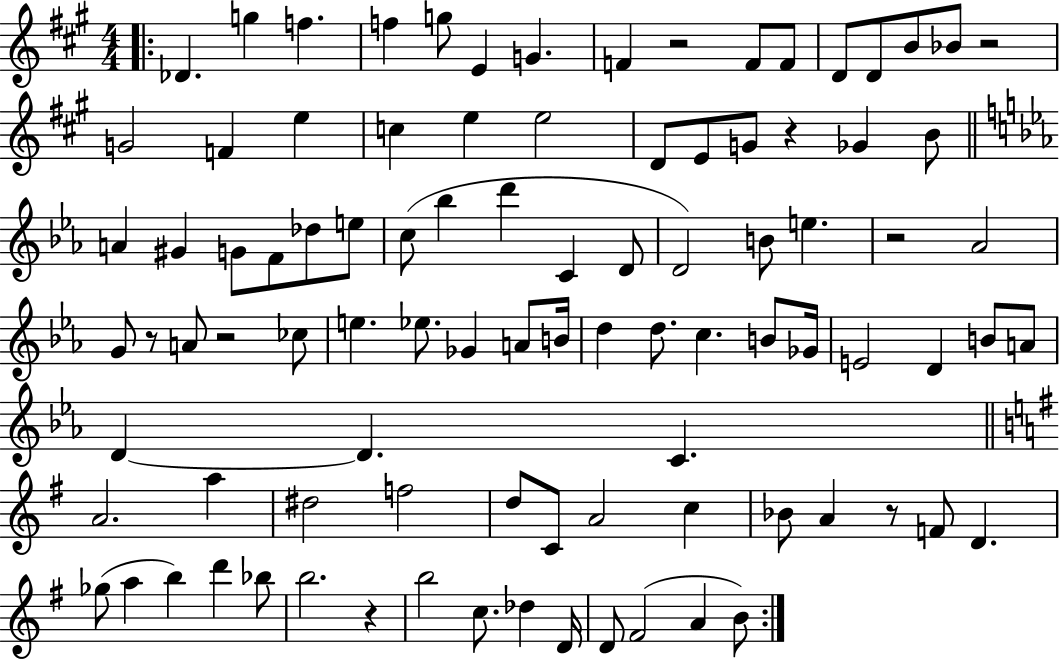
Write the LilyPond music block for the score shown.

{
  \clef treble
  \numericTimeSignature
  \time 4/4
  \key a \major
  \repeat volta 2 { \bar ".|:" des'4. g''4 f''4. | f''4 g''8 e'4 g'4. | f'4 r2 f'8 f'8 | d'8 d'8 b'8 bes'8 r2 | \break g'2 f'4 e''4 | c''4 e''4 e''2 | d'8 e'8 g'8 r4 ges'4 b'8 | \bar "||" \break \key ees \major a'4 gis'4 g'8 f'8 des''8 e''8 | c''8( bes''4 d'''4 c'4 d'8 | d'2) b'8 e''4. | r2 aes'2 | \break g'8 r8 a'8 r2 ces''8 | e''4. ees''8. ges'4 a'8 b'16 | d''4 d''8. c''4. b'8 ges'16 | e'2 d'4 b'8 a'8 | \break d'4~ d'4. c'4. | \bar "||" \break \key e \minor a'2. a''4 | dis''2 f''2 | d''8 c'8 a'2 c''4 | bes'8 a'4 r8 f'8 d'4. | \break ges''8( a''4 b''4) d'''4 bes''8 | b''2. r4 | b''2 c''8. des''4 d'16 | d'8 fis'2( a'4 b'8) | \break }
}